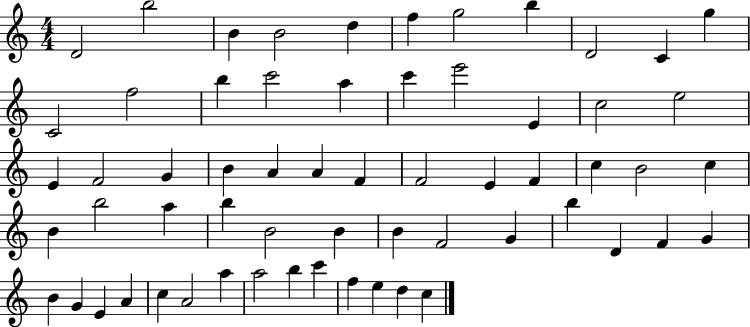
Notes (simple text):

D4/h B5/h B4/q B4/h D5/q F5/q G5/h B5/q D4/h C4/q G5/q C4/h F5/h B5/q C6/h A5/q C6/q E6/h E4/q C5/h E5/h E4/q F4/h G4/q B4/q A4/q A4/q F4/q F4/h E4/q F4/q C5/q B4/h C5/q B4/q B5/h A5/q B5/q B4/h B4/q B4/q F4/h G4/q B5/q D4/q F4/q G4/q B4/q G4/q E4/q A4/q C5/q A4/h A5/q A5/h B5/q C6/q F5/q E5/q D5/q C5/q